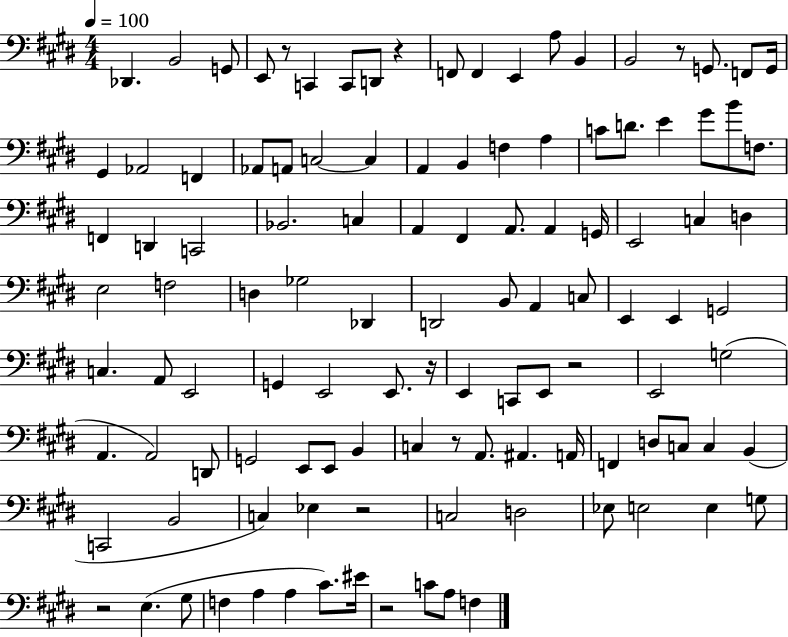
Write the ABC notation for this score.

X:1
T:
M:4/4
L:1/8
Q:1/4=100
K:E clef=bass
_D,,3 B,,4 =G,, | E,, z =C,,2 =C,, =D,, z2 | =F,, =F,,2 E,,2 A, B,,2 | B,,4 z =G,,3/2 =F,, =G,,/2 |
G,,2 _A,,4 =F,,2 | _A,, =A,, =C,4- =C,2 | A,,2 B,,2 =F,2 A,2 | =C =D3/2 E2 G B =F,3/2 |
=F,,2 =D,,2 =C,,4 | _B,,6 =C,2 | A,,2 F,,2 A,,3/2 A,,2 =G,,/2 | E,,4 =C,2 =D,2 |
E,4 =F,4 | =D,2 _G,4 _D,,2 | =D,,4 B,, A,,2 =C, | E,,2 E,,2 =G,,4 |
=C,3 A,, E,,4 | =G,,2 E,,4 E,,3/2 z/2 | E,,2 =C,, E,, z4 | E,,4 (=G,4 |
A,,3 A,,4) =D,, | =G,,4 E,, E,, B,,2 | =C,2 z A,,3/2 ^A,,3 =A,,/2 | =F,,2 =D, =C, =C,2 (B,,2 |
=C,,4 B,,4 | =C,2) _E,2 z4 | =C,4 =D,4 | _E, =E,4 =E,2 =G, |
z4 (E,3 G, | =F,2 A,2 A,2 C3/2) ^E/2 | z4 =C A, =F,2 |]